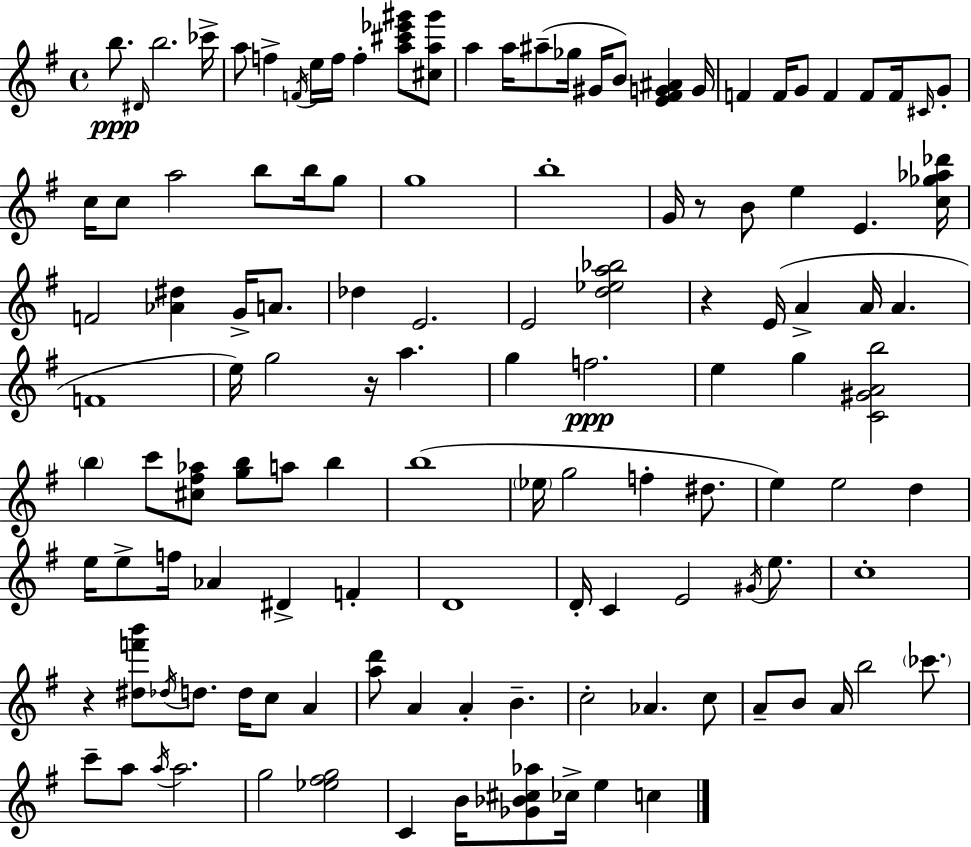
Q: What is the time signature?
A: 4/4